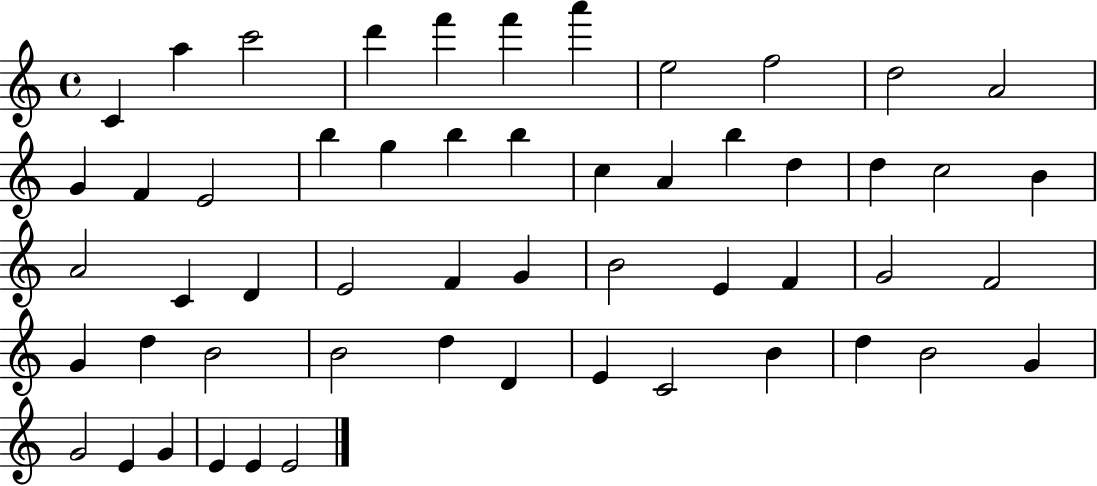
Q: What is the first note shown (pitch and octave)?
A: C4